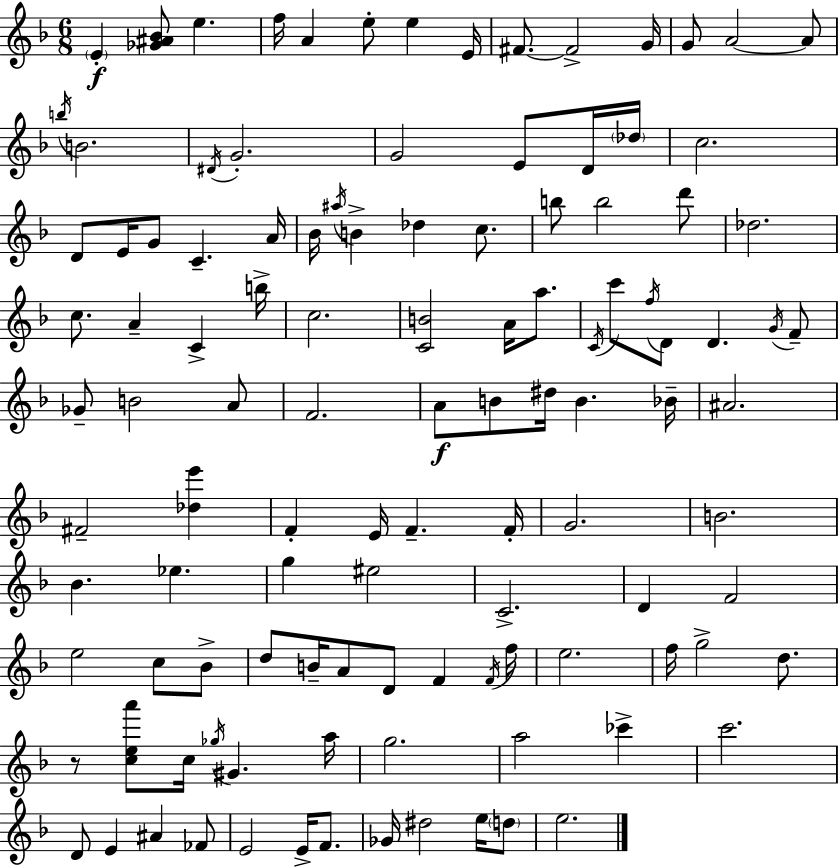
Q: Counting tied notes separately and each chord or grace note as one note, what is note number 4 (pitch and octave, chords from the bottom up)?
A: F5